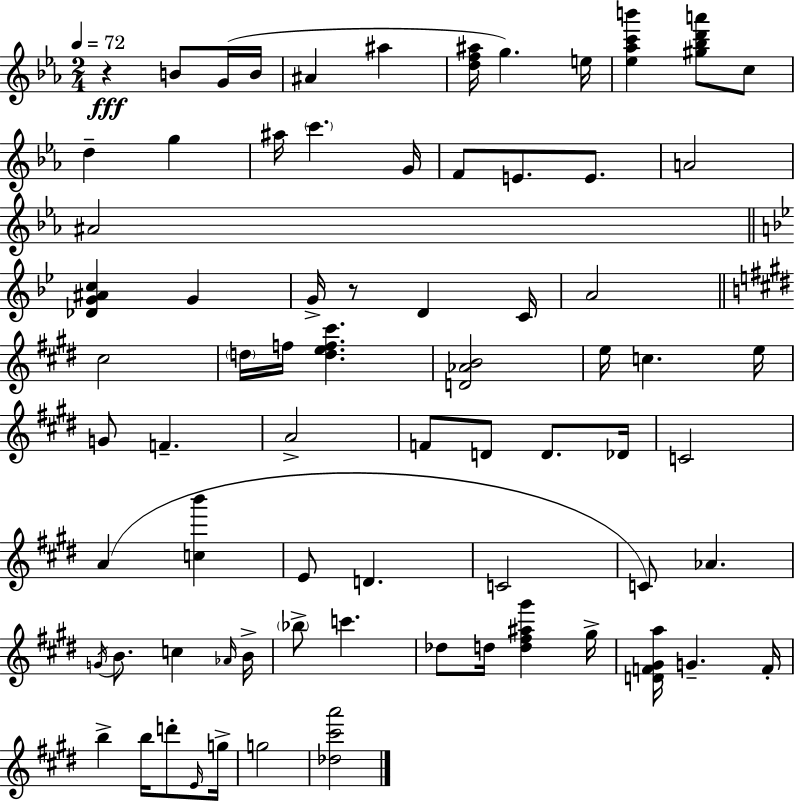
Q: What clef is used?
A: treble